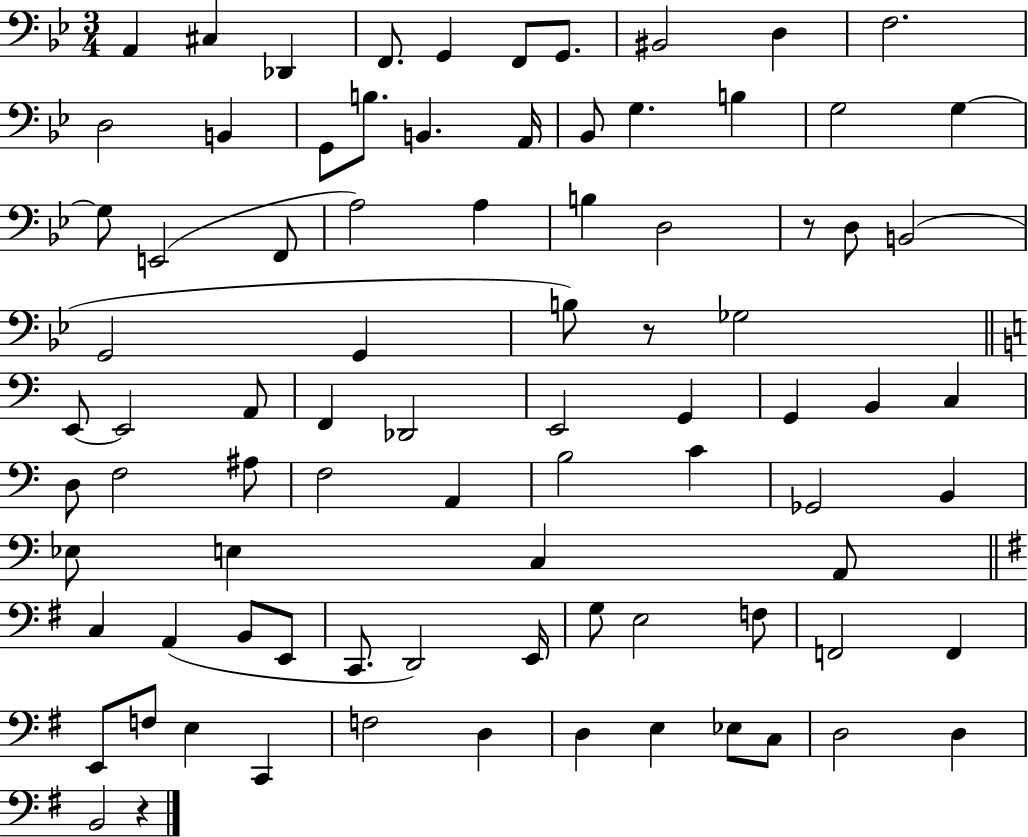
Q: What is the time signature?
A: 3/4